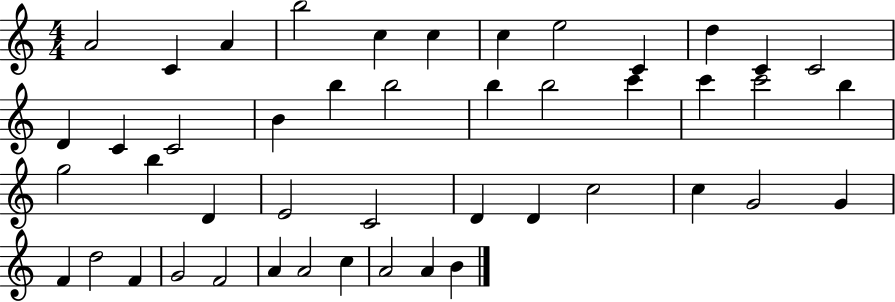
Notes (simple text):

A4/h C4/q A4/q B5/h C5/q C5/q C5/q E5/h C4/q D5/q C4/q C4/h D4/q C4/q C4/h B4/q B5/q B5/h B5/q B5/h C6/q C6/q C6/h B5/q G5/h B5/q D4/q E4/h C4/h D4/q D4/q C5/h C5/q G4/h G4/q F4/q D5/h F4/q G4/h F4/h A4/q A4/h C5/q A4/h A4/q B4/q